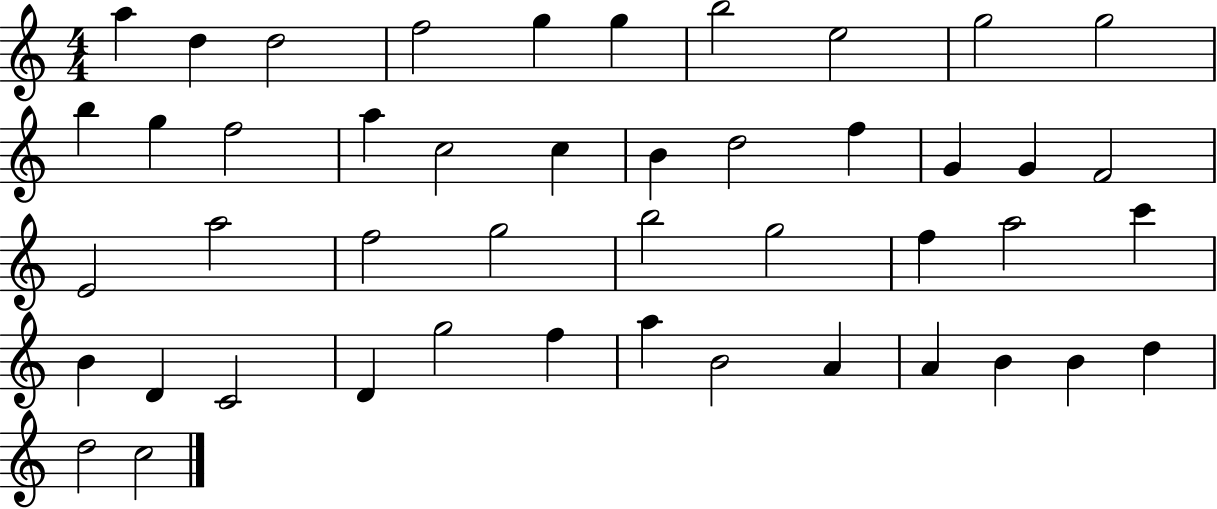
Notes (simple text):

A5/q D5/q D5/h F5/h G5/q G5/q B5/h E5/h G5/h G5/h B5/q G5/q F5/h A5/q C5/h C5/q B4/q D5/h F5/q G4/q G4/q F4/h E4/h A5/h F5/h G5/h B5/h G5/h F5/q A5/h C6/q B4/q D4/q C4/h D4/q G5/h F5/q A5/q B4/h A4/q A4/q B4/q B4/q D5/q D5/h C5/h